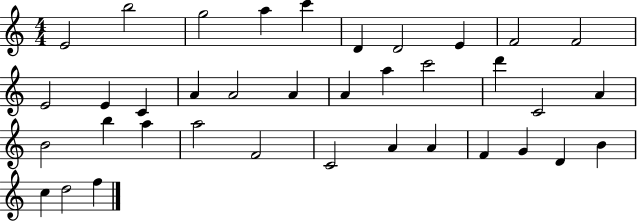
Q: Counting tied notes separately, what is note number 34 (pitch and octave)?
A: B4